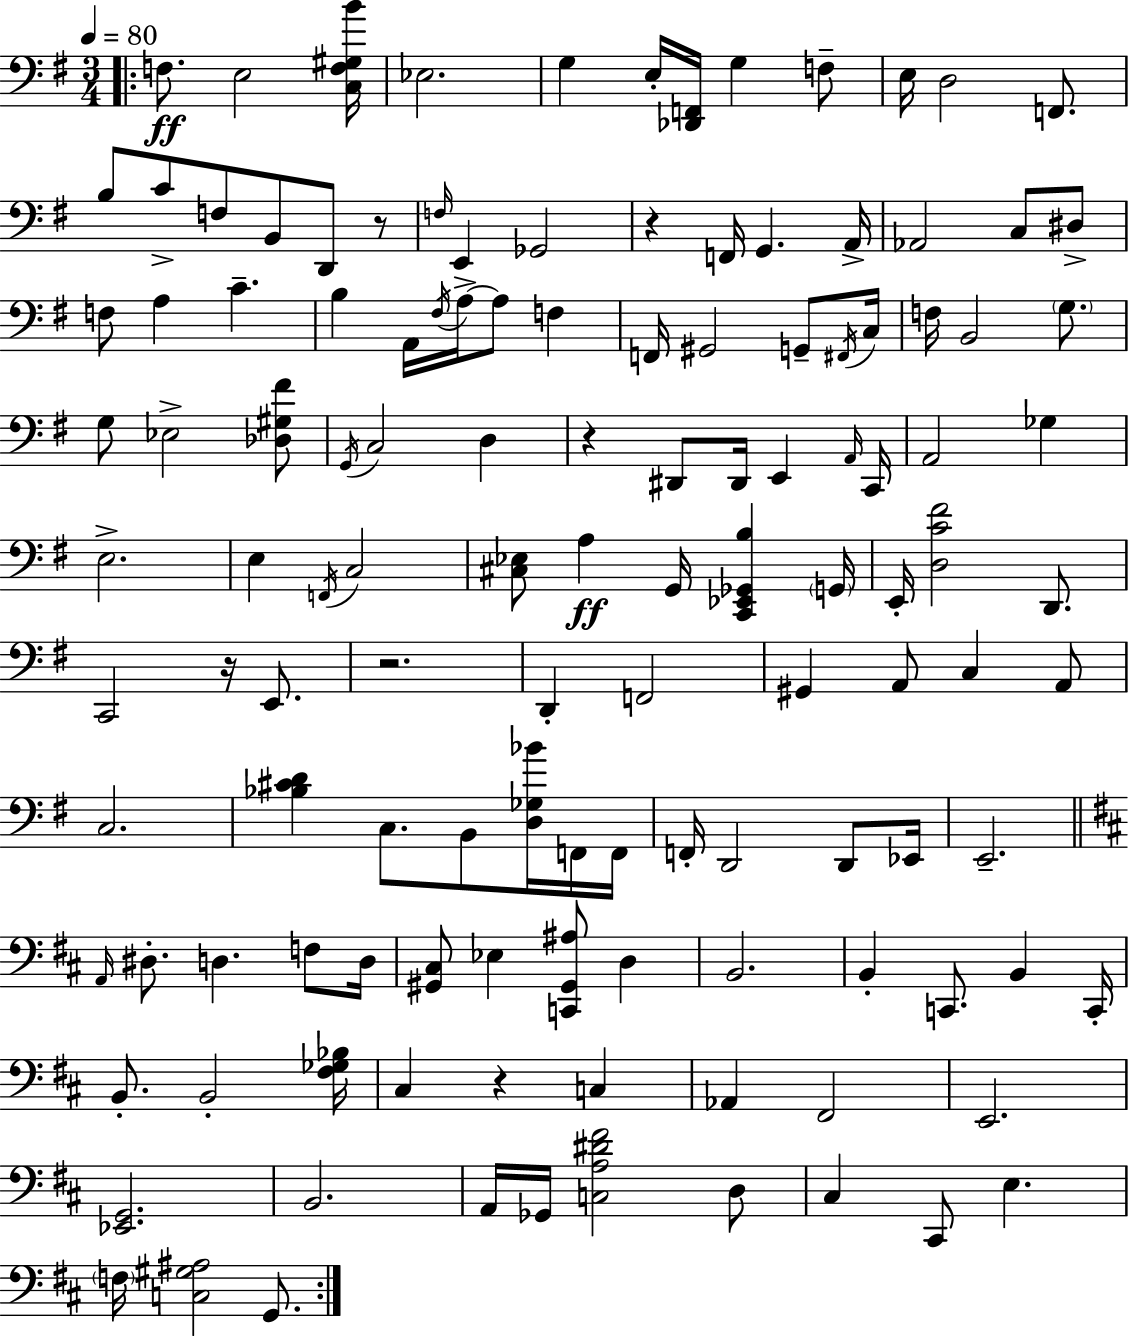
F3/e. E3/h [C3,F3,G#3,B4]/s Eb3/h. G3/q E3/s [Db2,F2]/s G3/q F3/e E3/s D3/h F2/e. B3/e C4/e F3/e B2/e D2/e R/e {F3/s} E2/q Gb2/h R/q F2/s G2/q. A2/s Ab2/h C3/e D#3/e F3/e A3/q C4/q. B3/q A2/s {F#3/s} A3/s A3/e F3/q F2/s G#2/h G2/e {F#2/s} C3/s F3/s B2/h G3/e. G3/e Eb3/h [Db3,G#3,F#4]/e {G2/s} C3/h D3/q R/q D#2/e D#2/s E2/q {A2/s} C2/s A2/h Gb3/q E3/h. E3/q {F2/s} C3/h [C#3,Eb3]/e A3/q G2/s [C2,Eb2,Gb2,B3]/q G2/s E2/s [D3,C4,F#4]/h D2/e. C2/h R/s E2/e. R/h. D2/q F2/h G#2/q A2/e C3/q A2/e C3/h. [Bb3,C#4,D4]/q C3/e. B2/e [D3,Gb3,Bb4]/s F2/s F2/s F2/s D2/h D2/e Eb2/s E2/h. {A2/s} D#3/e. D3/q. F3/e D3/s [G#2,C#3]/e Eb3/q [C2,G#2,A#3]/e D3/q B2/h. B2/q C2/e. B2/q C2/s B2/e. B2/h [F#3,Gb3,Bb3]/s C#3/q R/q C3/q Ab2/q F#2/h E2/h. [Eb2,G2]/h. B2/h. A2/s Gb2/s [C3,A3,D#4,F#4]/h D3/e C#3/q C#2/e E3/q. F3/s [C3,G#3,A#3]/h G2/e.